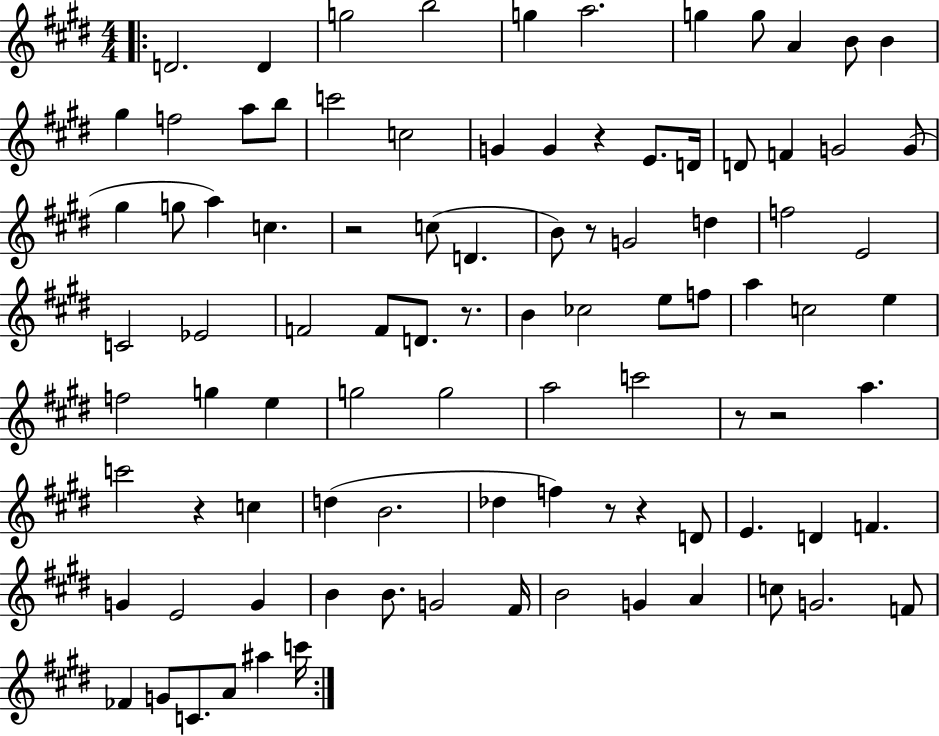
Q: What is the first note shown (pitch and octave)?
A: D4